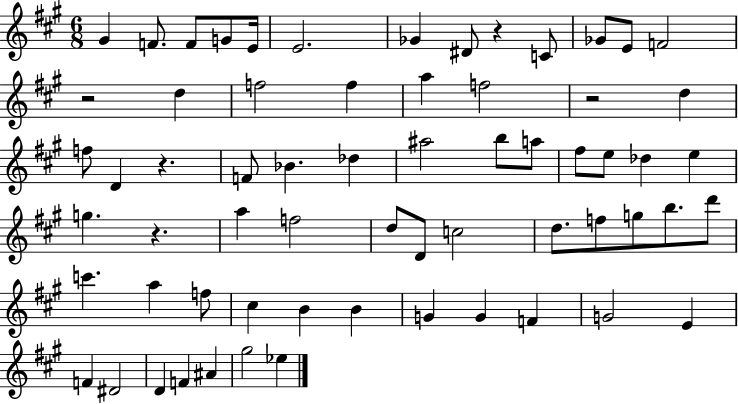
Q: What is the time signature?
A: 6/8